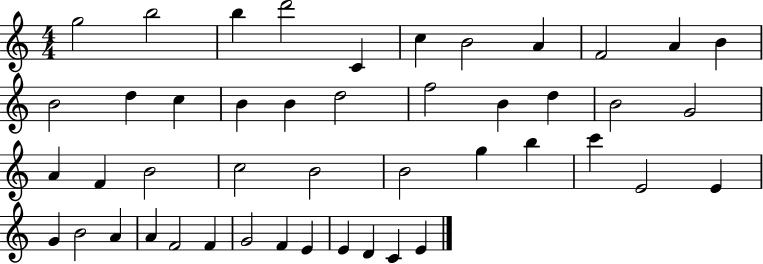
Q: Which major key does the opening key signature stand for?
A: C major